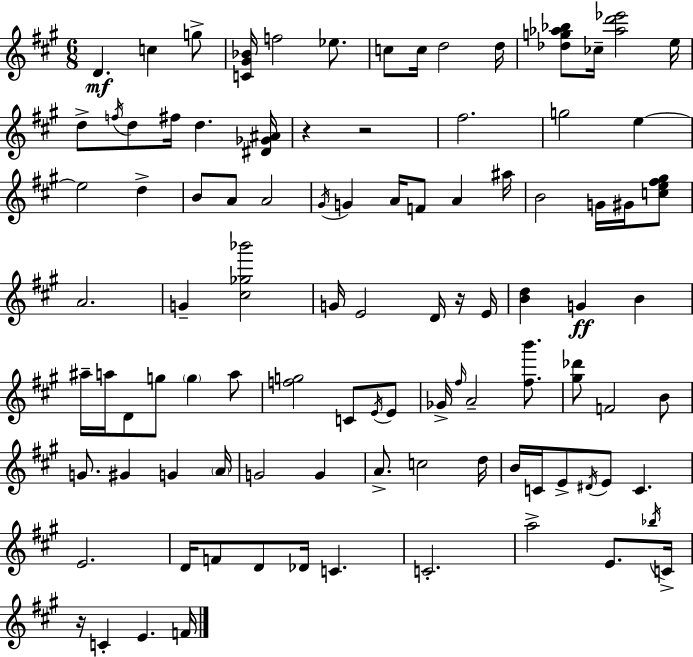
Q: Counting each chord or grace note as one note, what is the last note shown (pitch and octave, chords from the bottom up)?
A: F4